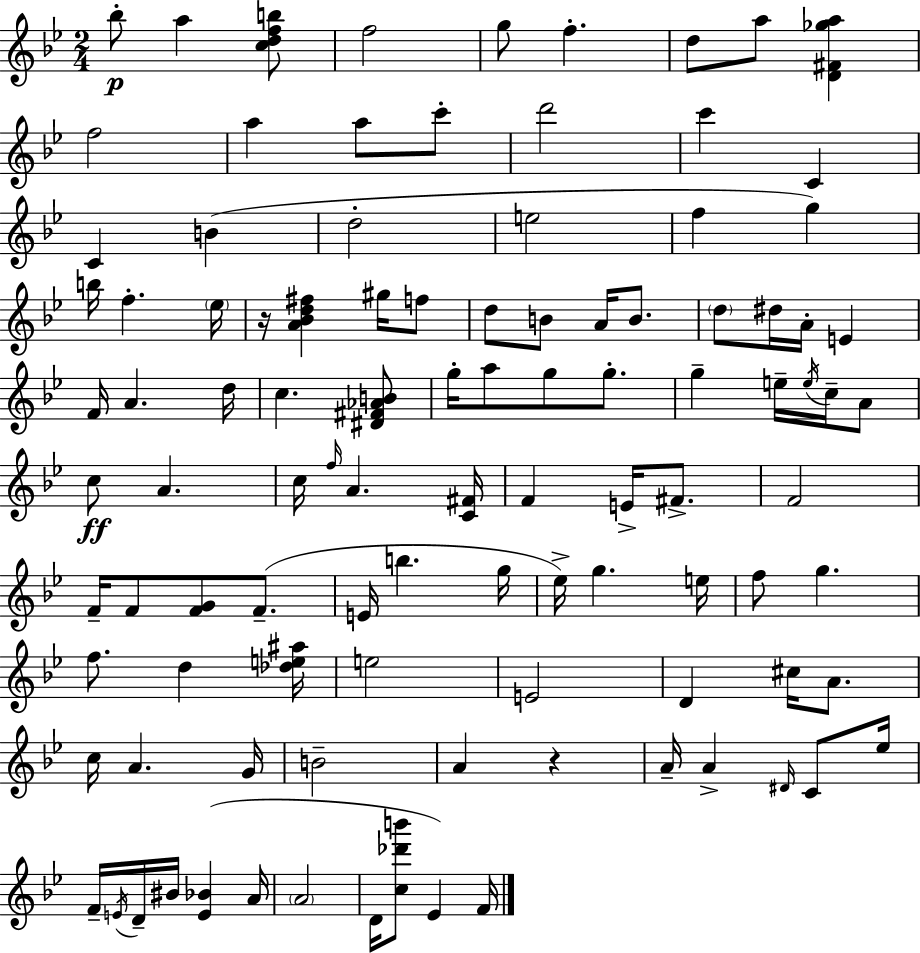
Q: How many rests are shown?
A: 2